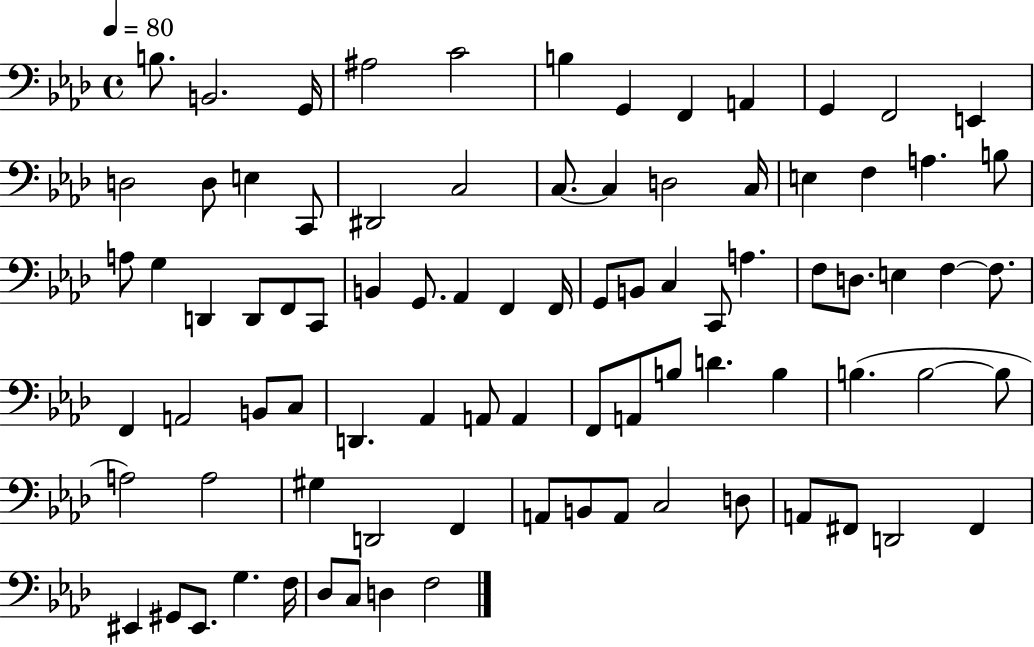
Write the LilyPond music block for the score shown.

{
  \clef bass
  \time 4/4
  \defaultTimeSignature
  \key aes \major
  \tempo 4 = 80
  b8. b,2. g,16 | ais2 c'2 | b4 g,4 f,4 a,4 | g,4 f,2 e,4 | \break d2 d8 e4 c,8 | dis,2 c2 | c8.~ c4 d2 c16 | e4 f4 a4. b8 | \break a8 g4 d,4 d,8 f,8 c,8 | b,4 g,8. aes,4 f,4 f,16 | g,8 b,8 c4 c,8 a4. | f8 d8. e4 f4~ f8. | \break f,4 a,2 b,8 c8 | d,4. aes,4 a,8 a,4 | f,8 a,8 b8 d'4. b4 | b4.( b2~ b8 | \break a2) a2 | gis4 d,2 f,4 | a,8 b,8 a,8 c2 d8 | a,8 fis,8 d,2 fis,4 | \break eis,4 gis,8 eis,8. g4. f16 | des8 c8 d4 f2 | \bar "|."
}